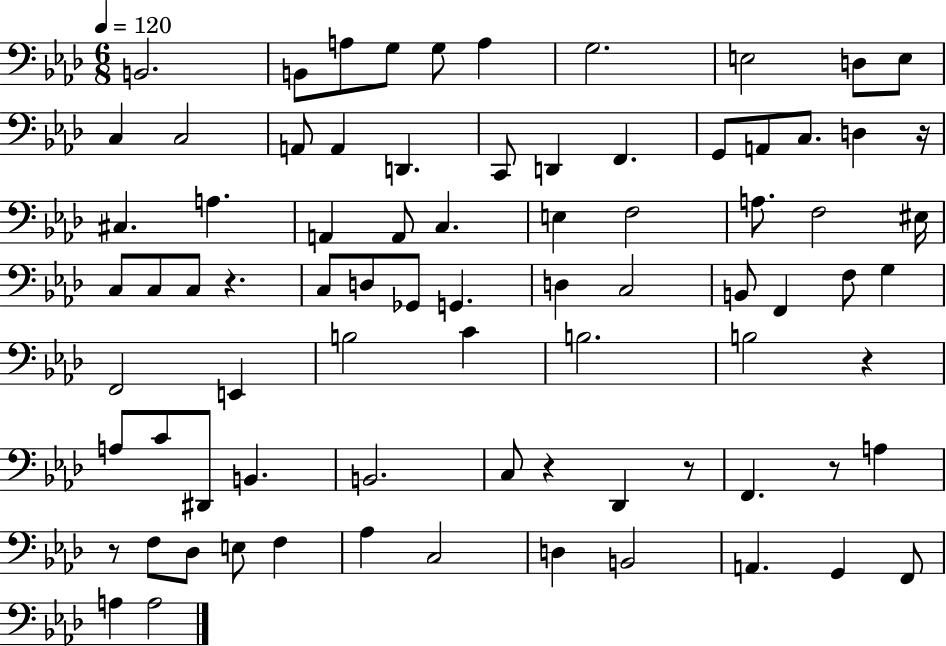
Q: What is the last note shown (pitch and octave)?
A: A3